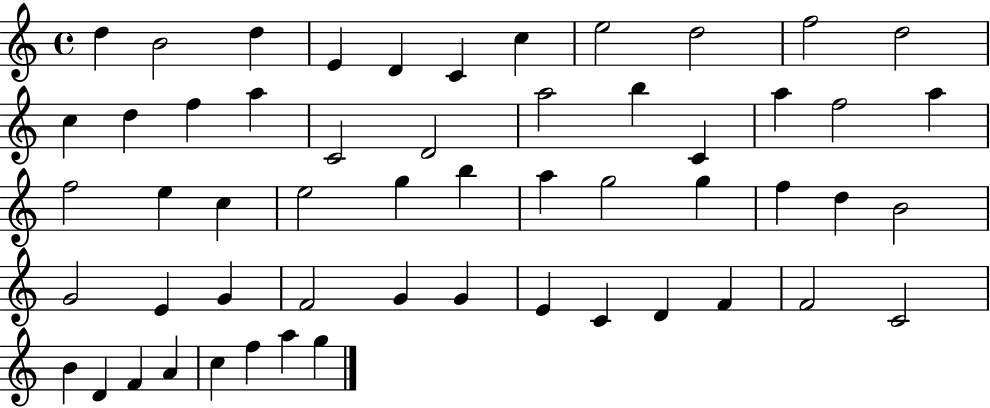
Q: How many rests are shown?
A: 0